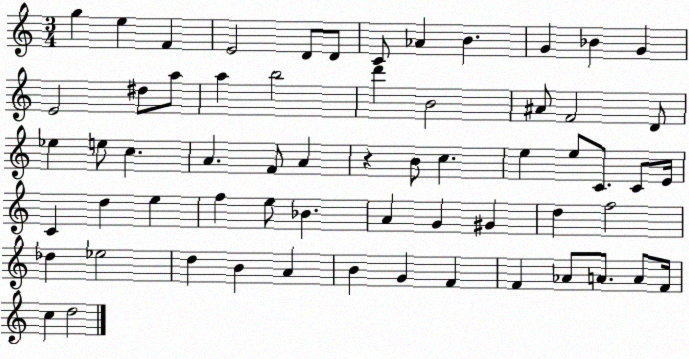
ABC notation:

X:1
T:
M:3/4
L:1/8
K:C
g2 e2 F2 | E4 D D | C _A2 B3 | G2 _B2 G2 |
E4 ^d a | a2 b4 | d'2 B4 | ^A F4 D |
_e2 =e c3 | A3 F A2 | z2 B c3 | e2 e C3/2 C E/2 |
C2 d2 e2 | f2 e _B3 | A2 G2 ^G2 | d2 f4 |
_d2 _e4 | d2 B2 A2 | B2 G2 F2 | F2 _A =A3/2 =A F/2 |
c2 d4 |]